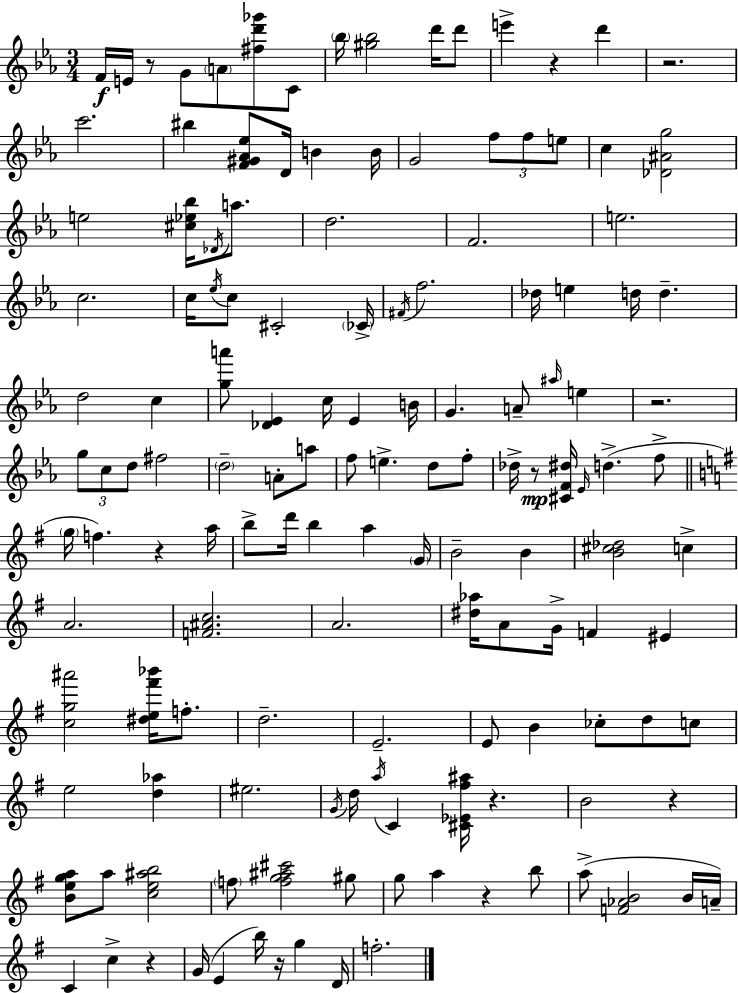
F4/s E4/s R/e G4/e A4/e [F#5,D6,Gb6]/e C4/e Bb5/s [G#5,Bb5]/h D6/s D6/e E6/q R/q D6/q R/h. C6/h. B#5/q [F4,G#4,Ab4,Eb5]/e D4/s B4/q B4/s G4/h 3(F5/e F5/e E5/e) C5/q [Db4,A#4,G5]/h E5/h [C#5,Eb5,Bb5]/s {Db4/s} A5/e. D5/h. F4/h. E5/h. C5/h. C5/s {Eb5/s} C5/e C#4/h Cb4/s {F#4/s} F5/h. Db5/s E5/q D5/s D5/q. D5/h C5/q [G5,A6]/e [Db4,Eb4]/q C5/s Eb4/q B4/s G4/q. A4/e {A#5/s} E5/q R/h. 3(G5/e C5/e D5/e) F#5/h D5/h A4/e A5/e F5/e E5/q. D5/e F5/e Db5/s R/e [C#4,F4,D#5]/s {Eb4/s} D5/q. F5/e G5/s F5/q. R/q A5/s B5/e D6/s B5/q A5/q G4/s B4/h B4/q [B4,C#5,Db5]/h C5/q A4/h. [F4,A#4,C5]/h. A4/h. [D#5,Ab5]/s A4/e G4/s F4/q E#4/q [C5,G5,A#6]/h [D#5,E5,F#6,Bb6]/s F5/e. D5/h. E4/h. E4/e B4/q Cb5/e D5/e C5/e E5/h [D5,Ab5]/q E#5/h. {G4/s} D5/s {A5/s} C4/q [C#4,Eb4,F#5,A#5]/s R/q. B4/h R/q [B4,E5,G5,A5]/e A5/e [C5,E5,A#5,B5]/h F5/e [F5,G5,A#5,C#6]/h G#5/e G5/e A5/q R/q B5/e A5/e [F4,Ab4,B4]/h B4/s A4/s C4/q C5/q R/q G4/s E4/q B5/s R/s G5/q D4/s F5/h.